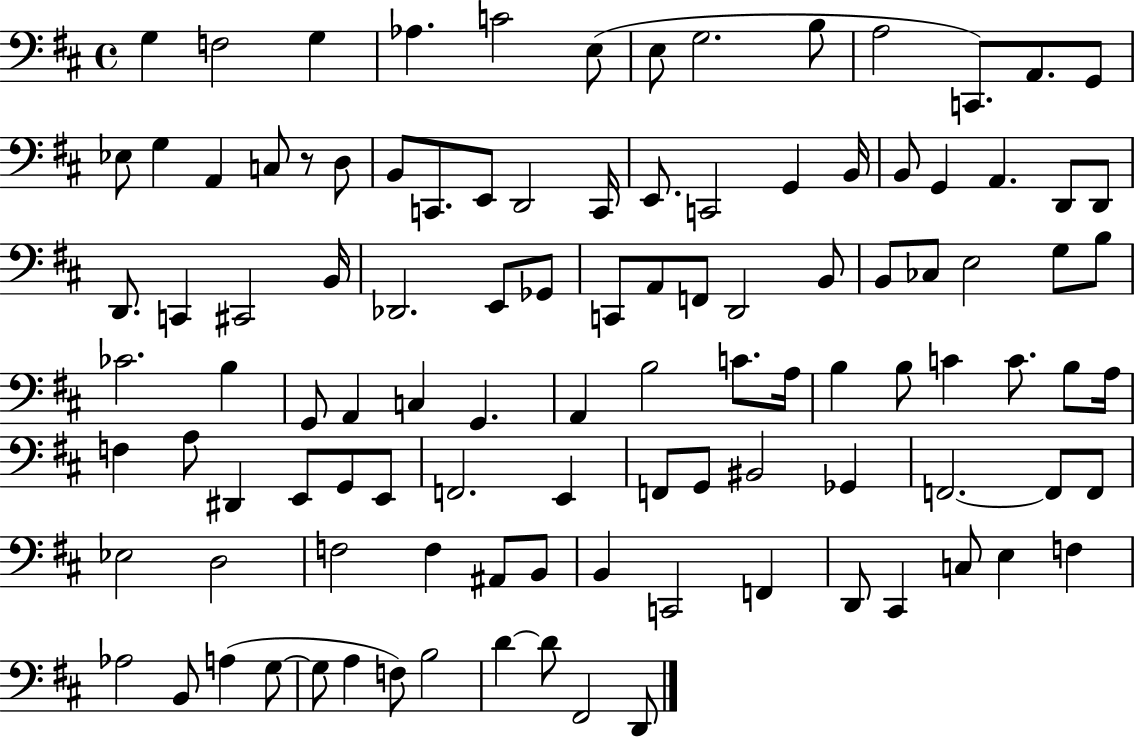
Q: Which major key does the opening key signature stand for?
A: D major